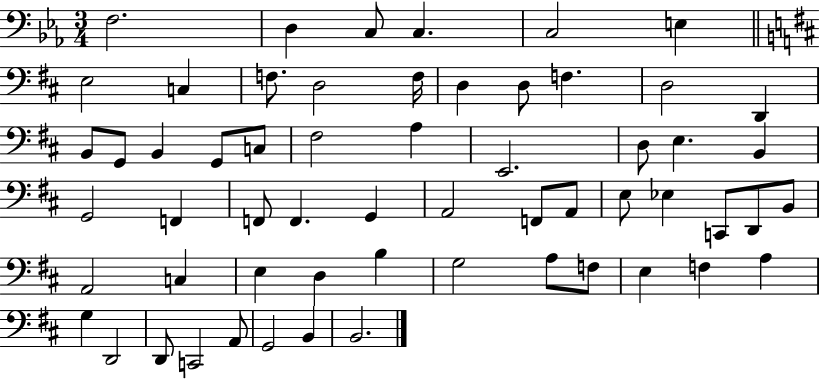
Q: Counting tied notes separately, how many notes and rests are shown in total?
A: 59